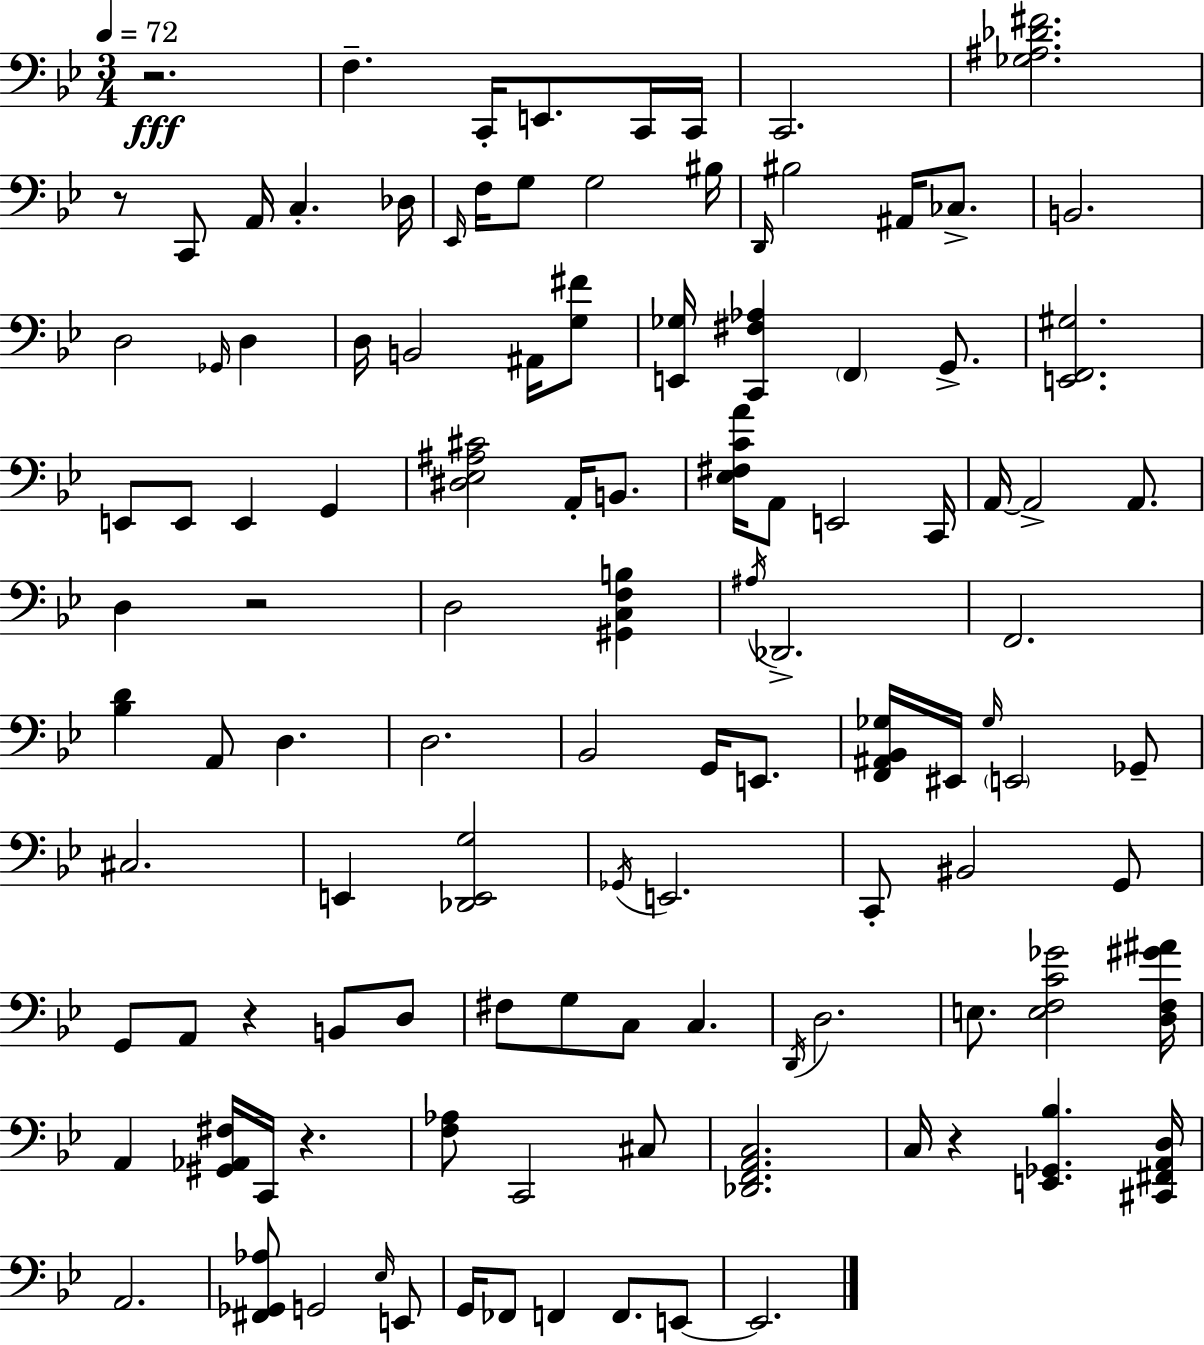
{
  \clef bass
  \numericTimeSignature
  \time 3/4
  \key g \minor
  \tempo 4 = 72
  r2.\fff | f4.-- c,16-. e,8. c,16 c,16 | c,2. | <ges ais des' fis'>2. | \break r8 c,8 a,16 c4.-. des16 | \grace { ees,16 } f16 g8 g2 bis16 | \grace { d,16 } bis2 ais,16 ces8.-> | b,2. | \break d2 \grace { ges,16 } d4 | d16 b,2 ais,16 <g fis'>8 | <e, ges>16 <c, fis aes>4 \parenthesize f,4 g,8.-> | <e, f, gis>2. | \break e,8 e,8 e,4 g,4 | <dis ees ais cis'>2 a,16-. b,8. | <ees fis c' a'>16 a,8 e,2 c,16 | a,16~ a,2-> a,8. | \break d4 r2 | d2 <gis, c f b>4 | \acciaccatura { ais16 } des,2.-> | f,2. | \break <bes d'>4 a,8 d4. | d2. | bes,2 g,16 e,8. | <f, ais, bes, ges>16 eis,16 \grace { ges16 } \parenthesize e,2 ges,8-- | \break cis2. | e,4 <des, e, g>2 | \acciaccatura { ges,16 } e,2. | c,8-. bis,2 g,8 | \break g,8 a,8 r4 b,8 d8 | fis8 g8 c8 c4. | \acciaccatura { d,16 } d2. | e8. <e f c' ges'>2 <d f gis' ais'>16 | \break a,4 <gis, aes, fis>16 c,16 r4. | <f aes>8 c,2 cis8 | <des, f, a, c>2. | c16 r4 <e, ges, bes>4. <cis, fis, a, d>16 | \break a,2. | <fis, ges, aes>8 g,2 \grace { ees16 } e,8 | g,16 fes,8 f,4 f,8. e,8~ | e,2. | \break \bar "|."
}